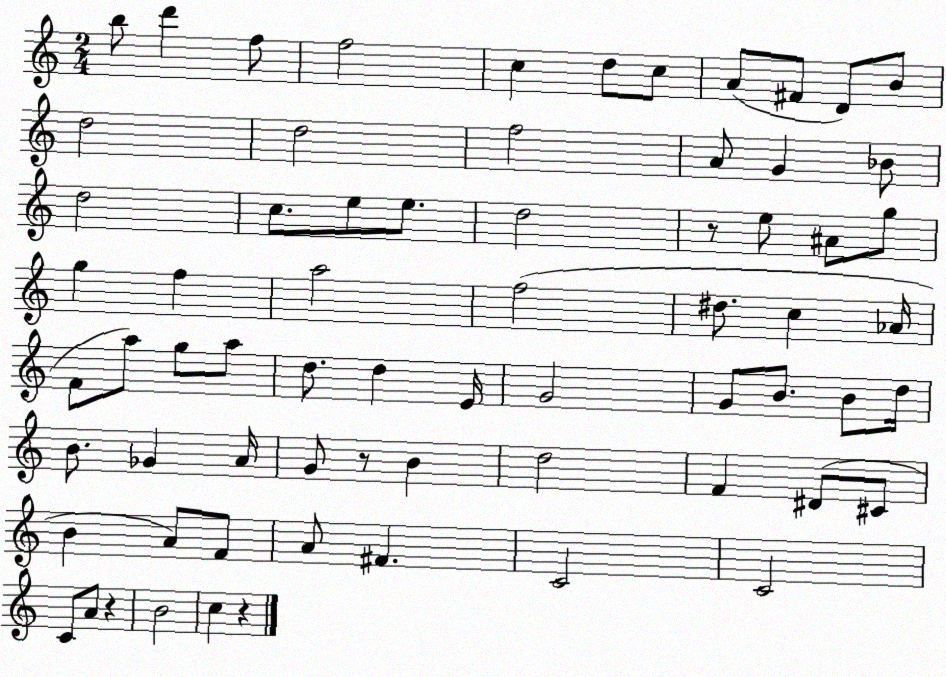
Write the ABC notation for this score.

X:1
T:
M:2/4
L:1/8
K:C
b d'2 f | f4 | c2 d c | (A ^F D) B |
d4 | d4 | f4 | A G2 _B |
d4 | c3/2 e e3/2 | d4 | z e ^A g |
g2 f2 | a4 | (f4 | ^d3/2 c2 _A/2 |
F a) g a | d3/2 d2 E/2 | G4 | G B3/2 B d/2 |
B3/2 _G2 A/2 | G z B2 | d4 | F2 (^D ^C |
B2 A) F | A ^F3 | C4 | C4 |
C A z2 | B4 | c2 z2 |]